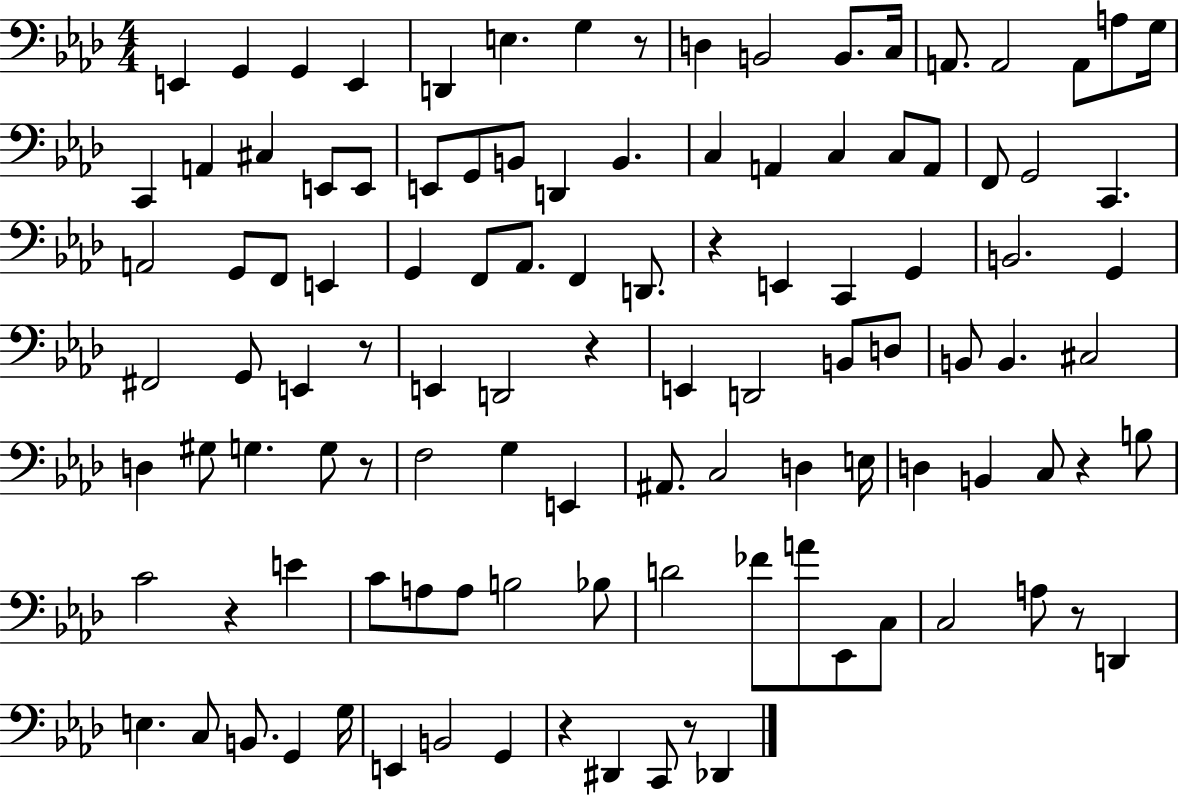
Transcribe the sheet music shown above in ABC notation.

X:1
T:
M:4/4
L:1/8
K:Ab clef=bass
=E,,2 G,,2 G,,2 =E,,2 | =D,,2 =E,3 G,2 z | =D,2 =B,,4 =B,,3/2 C,/2 | =A,,3/2 =A,,4 =A,, =A, G,/2 |
C,,2 =A,,2 ^C,2 =E,, =E,, | =E,, G,, =B,, =D,,2 =B,,3 | C,2 =A,,2 C,2 C, =A,, | F,, G,,4 C,,3 |
=A,,4 G,, F,, =E,,2 | G,,2 F,, A,,3/2 F,,2 =D,,3/2 | z2 =E,,2 C,,2 G,,2 | =B,,6 G,,2 |
^F,,4 G,, =E,,2 z | =E,,2 =D,,4 z2 | =E,,2 =D,,4 =B,, =D, | =B,, =B,,3 ^C,4 |
=D,2 ^G, =G,3 =G, z | F,4 G,2 =E,,2 | ^A,,3/2 C,4 =D,2 =E,/2 | =D,2 =B,,2 C, z2 =B, |
C4 z2 =E2 | C =A, =A, =B,4 _B, | =D4 _F =A E,, C, | C,4 =A, z =D,,2 |
=E,3 C, =B,,3/2 G,,2 G,/2 | =E,,2 =B,,4 G,,2 | z2 ^D,,2 C,, z _D,,2 |]